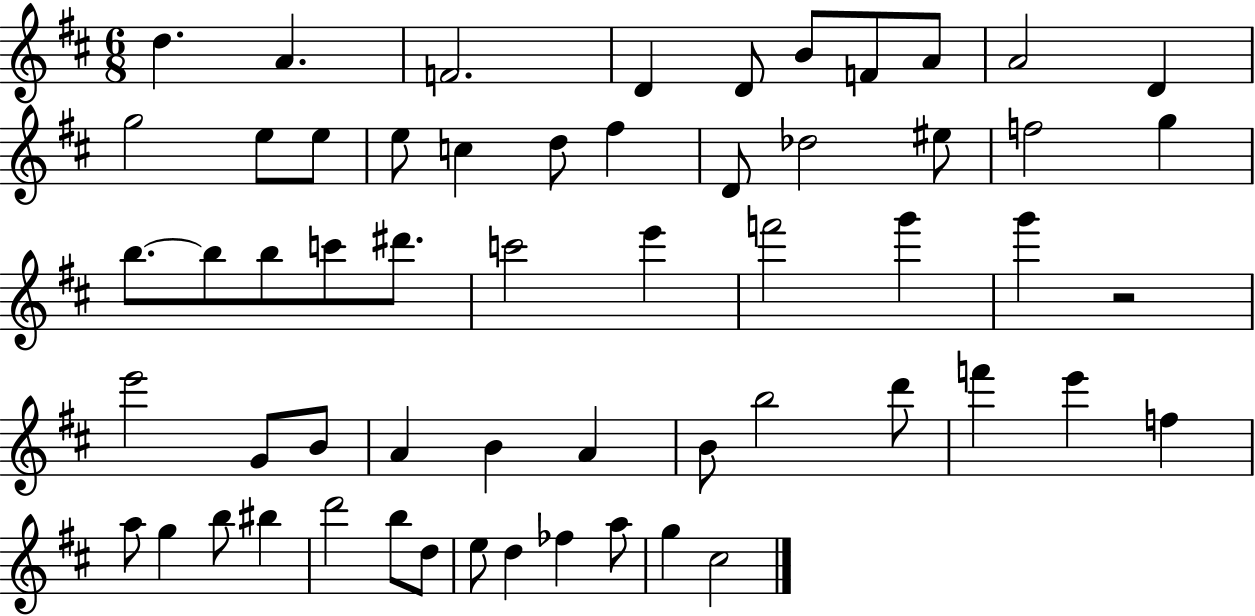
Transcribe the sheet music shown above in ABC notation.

X:1
T:
M:6/8
L:1/8
K:D
d3 A3 | =F6 | D2 D B =F A | A4 D2 |
g4 e e | e =c2 d f2 | D _d4 ^e | =f4 g2 |
b3/2- b b =c' ^d'3/2 | =c'4 e'2 | =f'4 g'2 | g'2 z4 |
e'4 G B | A2 B2 A2 | B b4 d' | =f'2 e'2 =f2 |
a g2 b ^b2 | d'4 b d | e d2 _f2 a | g2 c4 |]